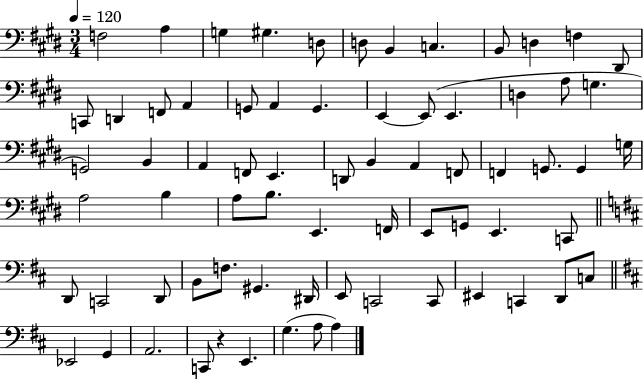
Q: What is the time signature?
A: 3/4